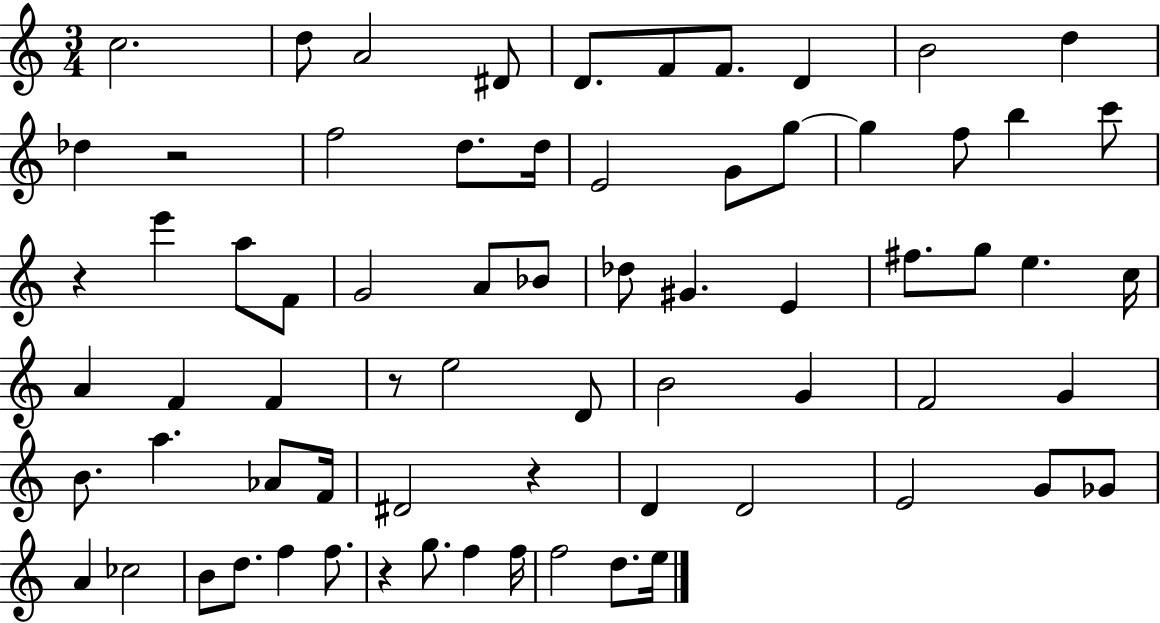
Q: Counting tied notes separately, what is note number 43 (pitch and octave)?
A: G4